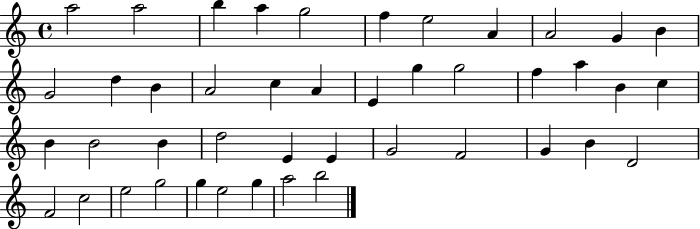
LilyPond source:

{
  \clef treble
  \time 4/4
  \defaultTimeSignature
  \key c \major
  a''2 a''2 | b''4 a''4 g''2 | f''4 e''2 a'4 | a'2 g'4 b'4 | \break g'2 d''4 b'4 | a'2 c''4 a'4 | e'4 g''4 g''2 | f''4 a''4 b'4 c''4 | \break b'4 b'2 b'4 | d''2 e'4 e'4 | g'2 f'2 | g'4 b'4 d'2 | \break f'2 c''2 | e''2 g''2 | g''4 e''2 g''4 | a''2 b''2 | \break \bar "|."
}